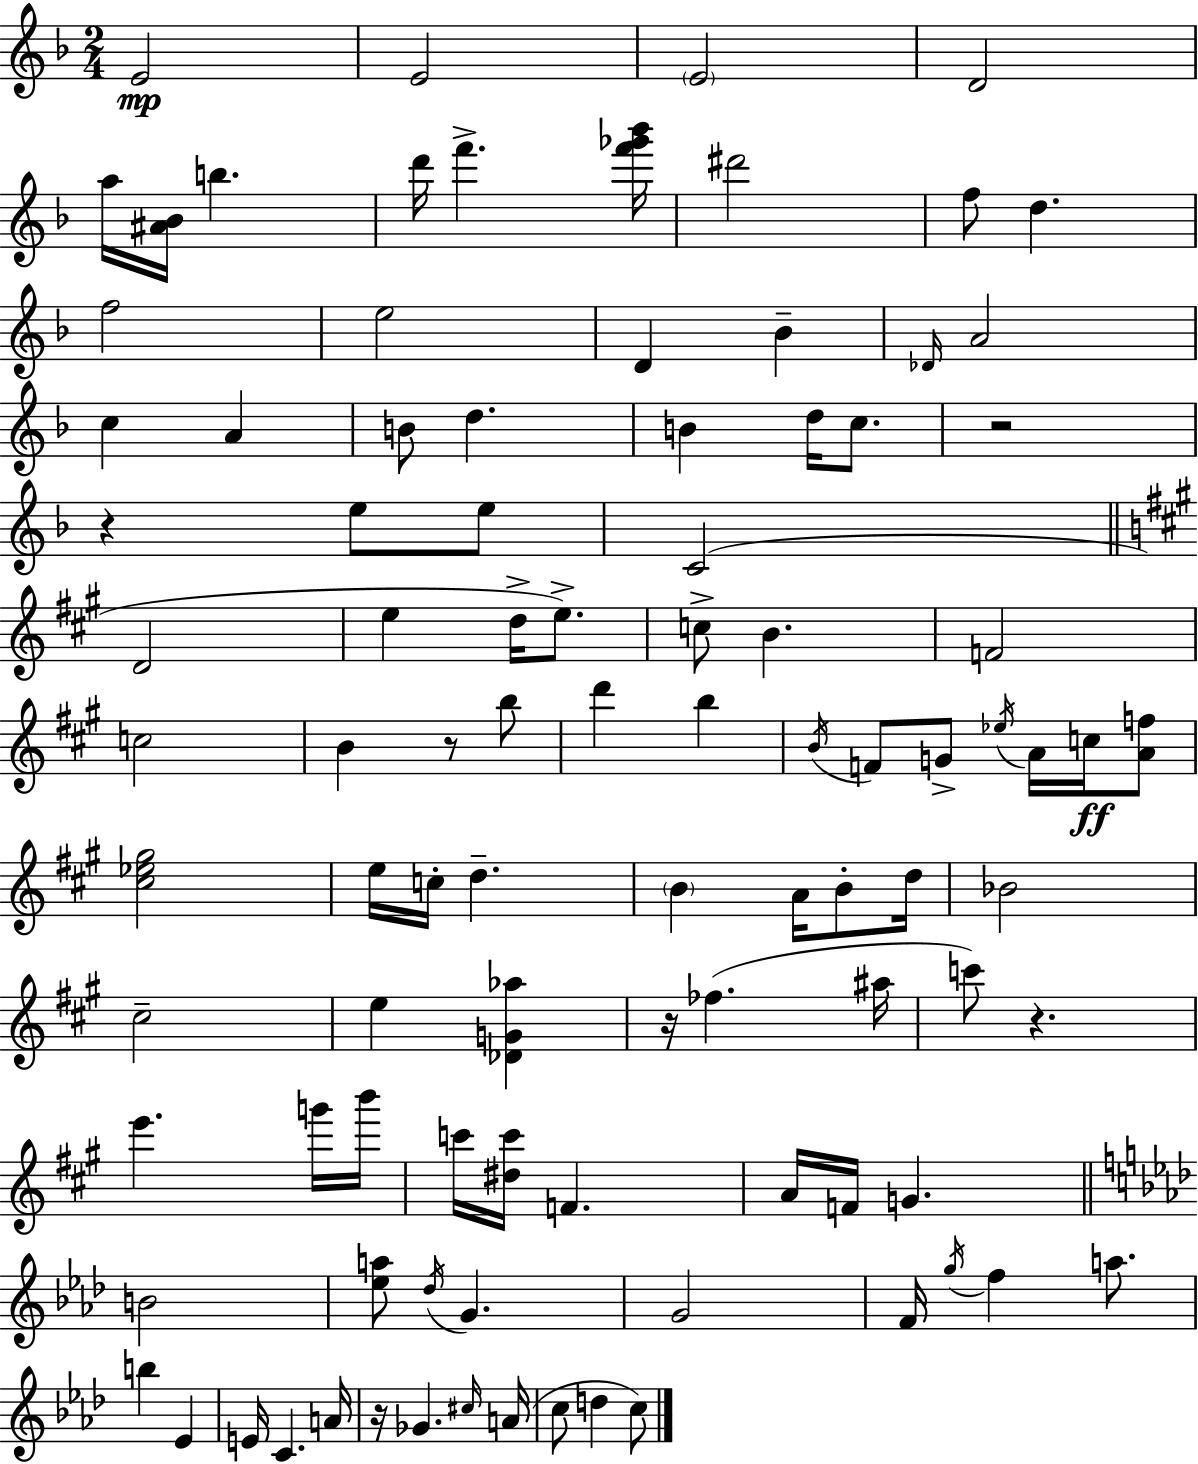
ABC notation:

X:1
T:
M:2/4
L:1/8
K:F
!mp!E4 | E4 | E4 | D4 |
a/2 [^AB]/2 =b3 | d'/2 !accent!f'3 [f'_g'b']/2 | ^d'4 | f d3 |
f4 | e4 | D2 !tenuto!B2 | {_D/2} A4 |
c2 A2 | =B d3 | =B2 d/2 c3/2 | z4 |
z2 e e | (C4 ||
K:A
D4 | e2 !accent!d/2 !accent!e3/2) | !accent!=c B3 | =F4 |
=c4 | B2 z b | d'2 b2 | {/B/2} =F !accent!=G {/_e/2} A/2 !ff!=c/2 [A=f] |
[c_eg]4 | e/2 .=c/2 !tenuto!d3 | B2 A/2 .B d/2 | _B4 |
!tenuto!c4 | e2 [_D=G_a]2 | z/2 (_f3 ^a/2 | =c') z3 |
e'3 =g'/2 b'/2 | =c'/2 [^d=c']/2 =F3 | A/2 =F/2 =G3 ||
K:Ab
=B4 | [e=a] {/d/2} G3 | G4 | F/2 {/g/2} f2 =a3/2 |
=b2 E2 | =E/2 C3 =A/2 | z/2 _G3 {^c/2} (=A/2 | c =d2 c) |]